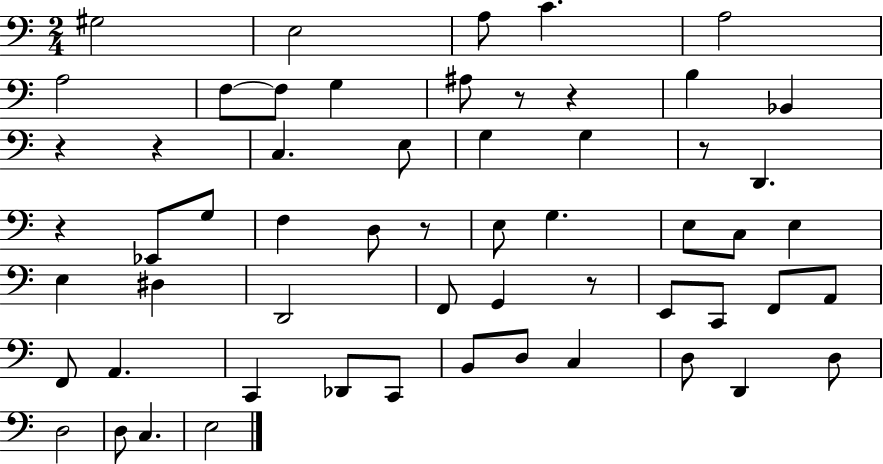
{
  \clef bass
  \numericTimeSignature
  \time 2/4
  \key c \major
  gis2 | e2 | a8 c'4. | a2 | \break a2 | f8~ f8 g4 | ais8 r8 r4 | b4 bes,4 | \break r4 r4 | c4. e8 | g4 g4 | r8 d,4. | \break r4 ees,8 g8 | f4 d8 r8 | e8 g4. | e8 c8 e4 | \break e4 dis4 | d,2 | f,8 g,4 r8 | e,8 c,8 f,8 a,8 | \break f,8 a,4. | c,4 des,8 c,8 | b,8 d8 c4 | d8 d,4 d8 | \break d2 | d8 c4. | e2 | \bar "|."
}